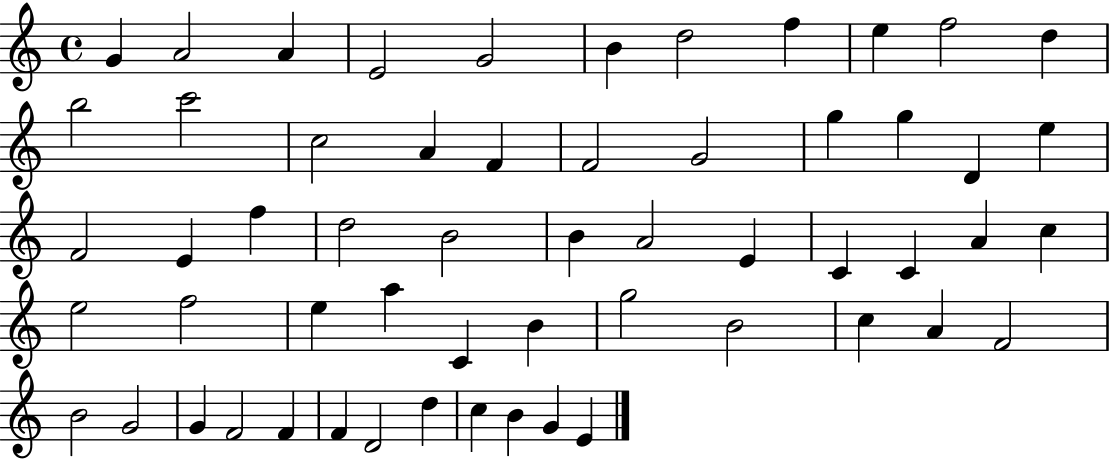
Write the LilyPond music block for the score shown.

{
  \clef treble
  \time 4/4
  \defaultTimeSignature
  \key c \major
  g'4 a'2 a'4 | e'2 g'2 | b'4 d''2 f''4 | e''4 f''2 d''4 | \break b''2 c'''2 | c''2 a'4 f'4 | f'2 g'2 | g''4 g''4 d'4 e''4 | \break f'2 e'4 f''4 | d''2 b'2 | b'4 a'2 e'4 | c'4 c'4 a'4 c''4 | \break e''2 f''2 | e''4 a''4 c'4 b'4 | g''2 b'2 | c''4 a'4 f'2 | \break b'2 g'2 | g'4 f'2 f'4 | f'4 d'2 d''4 | c''4 b'4 g'4 e'4 | \break \bar "|."
}